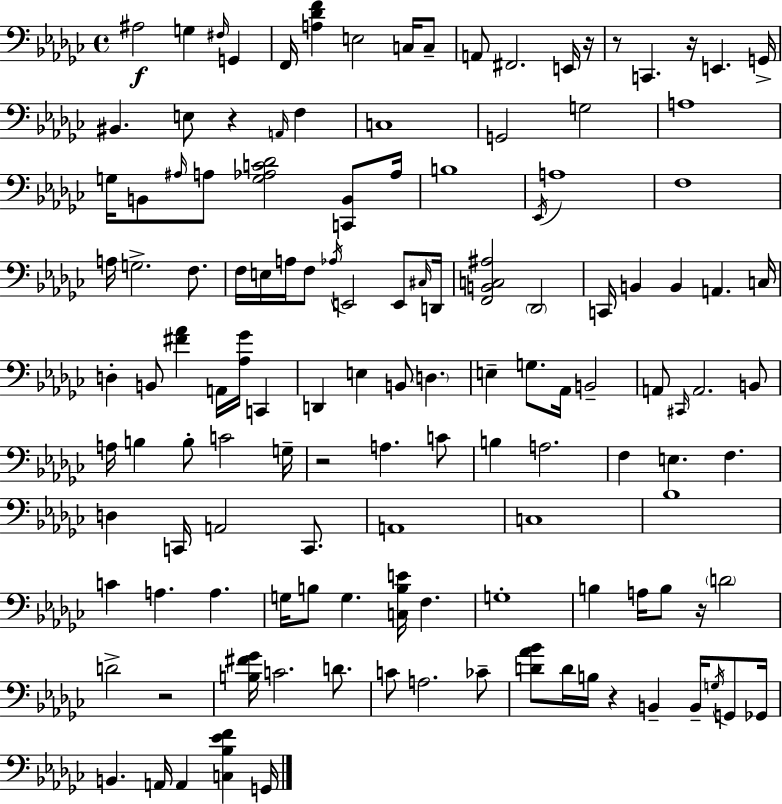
X:1
T:
M:C
L:1/8
K:Ebm clef=bass
!f!^A,4 =G,2 {^F,/2} =G,,2 | F,,/2 [=A,DF]2 =E,4 =C,/2 !tenuto!=C, | =A,, ^F,,6 =E,,/2 z/2 | z =C,,3 z/2 =E,,3 !accent!=G,,/2 |
^B,,3 =E, z2 {=A,,/2} F,2 | =C,8 | =G,,4 =G,4 | =A,8 |
=G,/2 =B,, {^A,/2} =A, [=G,_A,=CD]4 [=C,,=B,,] _A,/2 | =B,8 | {/E,,/2} =A,8 | F,8 |
=A,/2 !accent!=G,6 F,3/2 | F,/2 =E,/2 =A,/2 F, {/_A,/2} =E,,4 =E,, {^C,/2} =D,,/2 | [F,,=B,,=C,^A,]4 D,,4 | =C,,/2 =B,,2 =B,,2 =A,,3 =C,/2 |
.=D,2 =B,, [^FA]2 =A,,/2 [_A,G]/2 =C,,2 | =D,,2 =E,2 =B,, =D,3 | !tenuto!=E,2 =G,3/2 A,,/2 !tenuto!=B,,4 | =A,, {^C,,/2} =A,,6 =B,, |
=A,/2 =B,2 .=B, =C4 !tenuto!=G,/2 | z4 =A,3 =C | =B,2 =A,6 | F,2 =E,3 F,3 |
=D,2 =C,,/2 =A,,4 =C,,3/2 | =A,,8 | =C,8 | B,8 |
=C2 =A,3 =A,3 | =G,/2 =B, =G,3 [=C,=B,=E]/2 F,3 | .=G,8 | =B,2 =A,/2 =B, z/2 =D4 |
!accent!=D4 z4 | [=B,^FG]/2 =C6 =D3/2 | =C =A,6 !tenuto!_C | [=DAB] =D/2 =B,/2 z2 !tenuto!=B,,2 !tenuto!=B,,/2 {/=G,/2} =G,, _G,,/2 |
=B,,3 =A,,/2 =A,,2 [=C,_B,EF]2 =G,,/2 |]